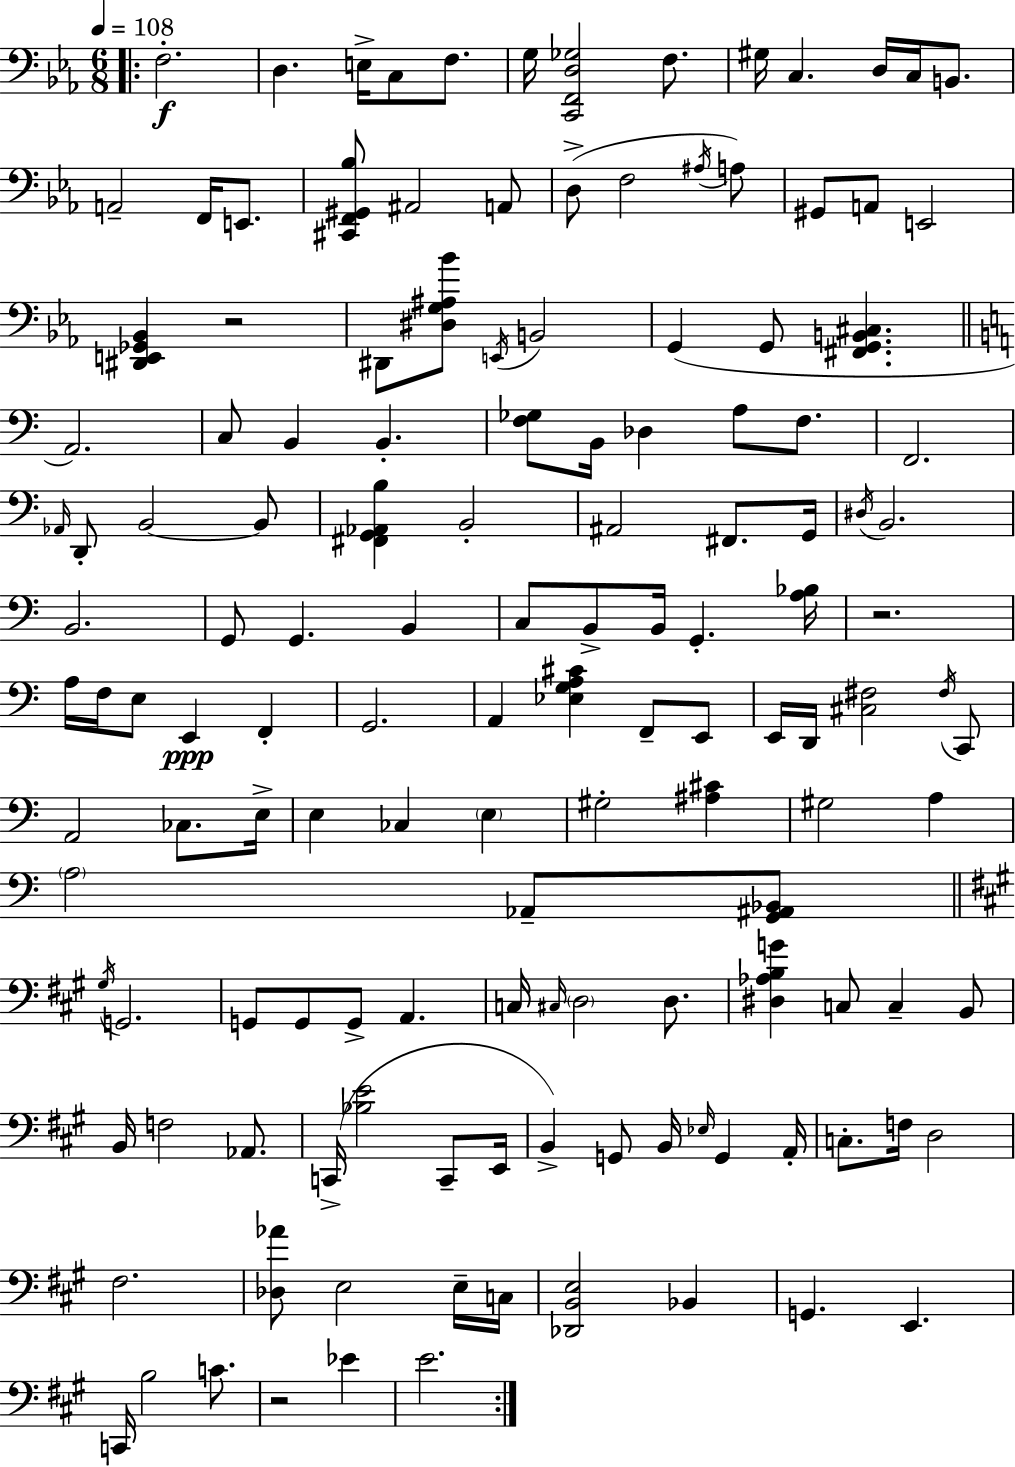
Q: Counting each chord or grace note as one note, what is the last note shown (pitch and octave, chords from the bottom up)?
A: E4